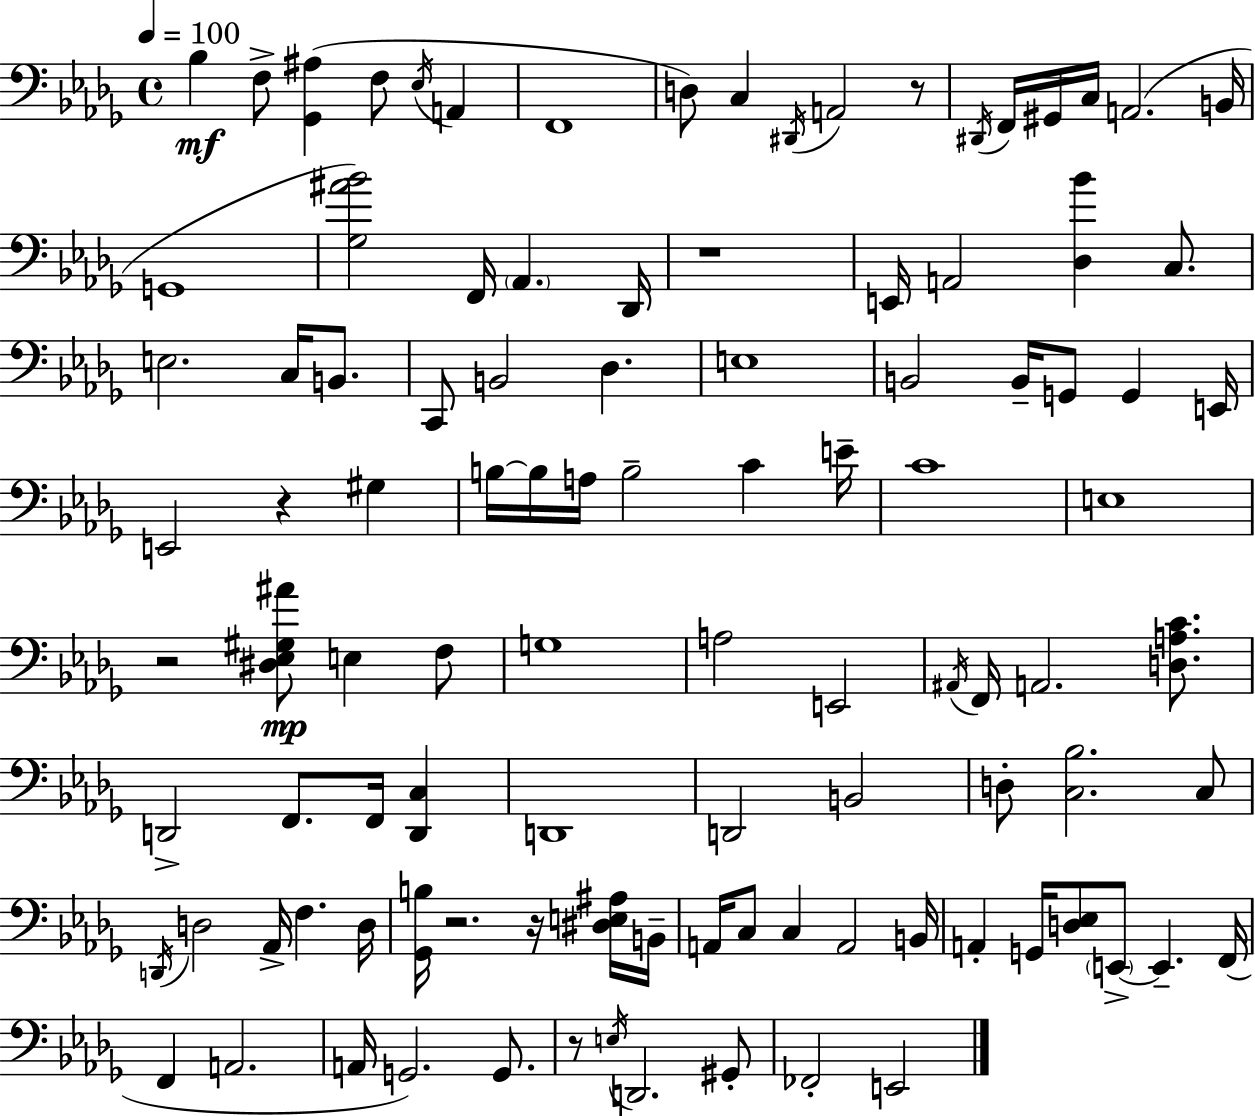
Bb3/q F3/e [Gb2,A#3]/q F3/e {Eb3/s} A2/q F2/w D3/e C3/q {D#2/s} A2/h R/e {D#2/s} F2/s G#2/s C3/s A2/h. B2/s G2/w [Gb3,A#4,Bb4]/h F2/s Ab2/q. Db2/s R/w E2/s A2/h [Db3,Bb4]/q C3/e. E3/h. C3/s B2/e. C2/e B2/h Db3/q. E3/w B2/h B2/s G2/e G2/q E2/s E2/h R/q G#3/q B3/s B3/s A3/s B3/h C4/q E4/s C4/w E3/w R/h [D#3,Eb3,G#3,A#4]/e E3/q F3/e G3/w A3/h E2/h {A#2/s} F2/s A2/h. [D3,A3,C4]/e. D2/h F2/e. F2/s [D2,C3]/q D2/w D2/h B2/h D3/e [C3,Bb3]/h. C3/e {D2/s} D3/h Ab2/s F3/q. D3/s [Gb2,B3]/s R/h. R/s [D#3,E3,A#3]/s B2/s A2/s C3/e C3/q A2/h B2/s A2/q G2/s [D3,Eb3]/e E2/e E2/q. F2/s F2/q A2/h. A2/s G2/h. G2/e. R/e {E3/s} D2/h. G#2/e Fb2/h E2/h